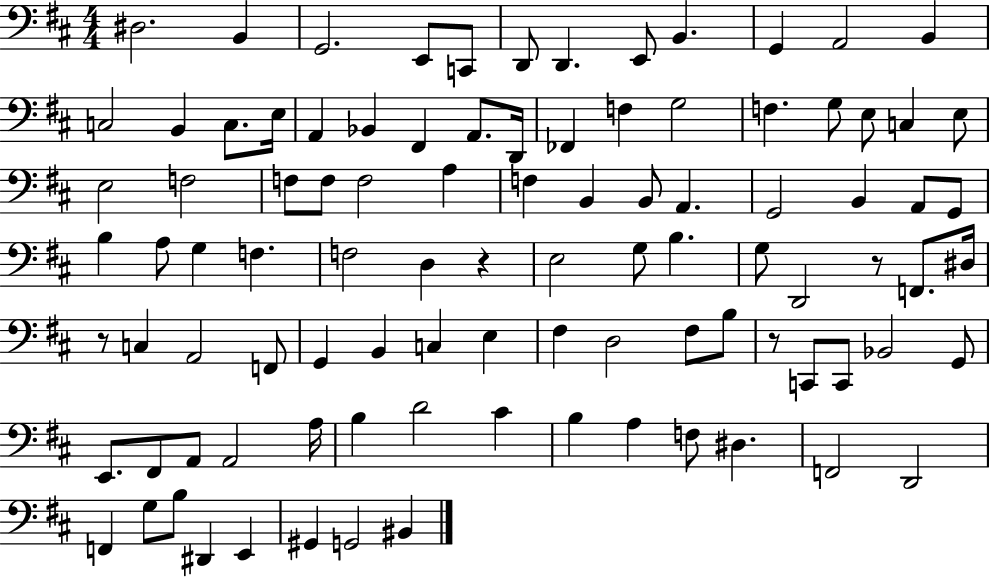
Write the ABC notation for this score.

X:1
T:
M:4/4
L:1/8
K:D clef=bass
^D,6 B,,2 | G,,6 E,, =C,, | D,, D,,3 E,, B,,3 | G,,2 A,,4 B,,2 |
=C,4 B,,2 =C,3/2 E,/2 | A,,2 _B,,2 F,,2 A,,3/2 D,,/2 | _F,,2 =F,2 G,4 | =F,3 G, E, =C,2 E, |
E,4 =F,4 | =F, =F, =F,4 A,2 | =F,2 B,,2 B,, A,,3 | G,,4 B,,2 A,, G,, |
B,2 A, G,2 =F,3 | =F,4 D,2 z2 | E,4 G, B,3 | G, D,,4 z =F,,3/2 ^D,/2 |
z =C,2 A,,4 =F,, | G,,2 B,,2 =C,2 E,2 | F,2 D,4 F, B, | z =C,, =C,, _B,,4 G,, |
E,,3/2 F,, A,, A,,4 A,/2 | B,2 D4 C2 | B,2 A,2 =F, ^D,3 | =F,,4 D,,4 |
=F,,2 G, B, ^D,,2 E,,2 | ^G,,2 =G,,4 ^B,,2 |]